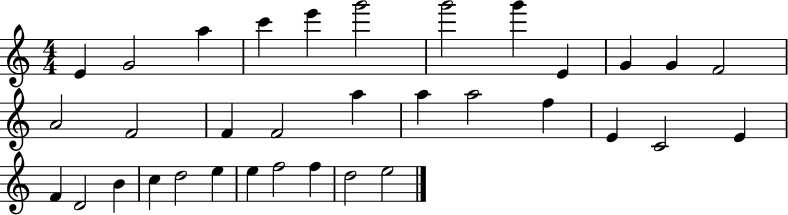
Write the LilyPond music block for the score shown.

{
  \clef treble
  \numericTimeSignature
  \time 4/4
  \key c \major
  e'4 g'2 a''4 | c'''4 e'''4 g'''2 | g'''2 g'''4 e'4 | g'4 g'4 f'2 | \break a'2 f'2 | f'4 f'2 a''4 | a''4 a''2 f''4 | e'4 c'2 e'4 | \break f'4 d'2 b'4 | c''4 d''2 e''4 | e''4 f''2 f''4 | d''2 e''2 | \break \bar "|."
}